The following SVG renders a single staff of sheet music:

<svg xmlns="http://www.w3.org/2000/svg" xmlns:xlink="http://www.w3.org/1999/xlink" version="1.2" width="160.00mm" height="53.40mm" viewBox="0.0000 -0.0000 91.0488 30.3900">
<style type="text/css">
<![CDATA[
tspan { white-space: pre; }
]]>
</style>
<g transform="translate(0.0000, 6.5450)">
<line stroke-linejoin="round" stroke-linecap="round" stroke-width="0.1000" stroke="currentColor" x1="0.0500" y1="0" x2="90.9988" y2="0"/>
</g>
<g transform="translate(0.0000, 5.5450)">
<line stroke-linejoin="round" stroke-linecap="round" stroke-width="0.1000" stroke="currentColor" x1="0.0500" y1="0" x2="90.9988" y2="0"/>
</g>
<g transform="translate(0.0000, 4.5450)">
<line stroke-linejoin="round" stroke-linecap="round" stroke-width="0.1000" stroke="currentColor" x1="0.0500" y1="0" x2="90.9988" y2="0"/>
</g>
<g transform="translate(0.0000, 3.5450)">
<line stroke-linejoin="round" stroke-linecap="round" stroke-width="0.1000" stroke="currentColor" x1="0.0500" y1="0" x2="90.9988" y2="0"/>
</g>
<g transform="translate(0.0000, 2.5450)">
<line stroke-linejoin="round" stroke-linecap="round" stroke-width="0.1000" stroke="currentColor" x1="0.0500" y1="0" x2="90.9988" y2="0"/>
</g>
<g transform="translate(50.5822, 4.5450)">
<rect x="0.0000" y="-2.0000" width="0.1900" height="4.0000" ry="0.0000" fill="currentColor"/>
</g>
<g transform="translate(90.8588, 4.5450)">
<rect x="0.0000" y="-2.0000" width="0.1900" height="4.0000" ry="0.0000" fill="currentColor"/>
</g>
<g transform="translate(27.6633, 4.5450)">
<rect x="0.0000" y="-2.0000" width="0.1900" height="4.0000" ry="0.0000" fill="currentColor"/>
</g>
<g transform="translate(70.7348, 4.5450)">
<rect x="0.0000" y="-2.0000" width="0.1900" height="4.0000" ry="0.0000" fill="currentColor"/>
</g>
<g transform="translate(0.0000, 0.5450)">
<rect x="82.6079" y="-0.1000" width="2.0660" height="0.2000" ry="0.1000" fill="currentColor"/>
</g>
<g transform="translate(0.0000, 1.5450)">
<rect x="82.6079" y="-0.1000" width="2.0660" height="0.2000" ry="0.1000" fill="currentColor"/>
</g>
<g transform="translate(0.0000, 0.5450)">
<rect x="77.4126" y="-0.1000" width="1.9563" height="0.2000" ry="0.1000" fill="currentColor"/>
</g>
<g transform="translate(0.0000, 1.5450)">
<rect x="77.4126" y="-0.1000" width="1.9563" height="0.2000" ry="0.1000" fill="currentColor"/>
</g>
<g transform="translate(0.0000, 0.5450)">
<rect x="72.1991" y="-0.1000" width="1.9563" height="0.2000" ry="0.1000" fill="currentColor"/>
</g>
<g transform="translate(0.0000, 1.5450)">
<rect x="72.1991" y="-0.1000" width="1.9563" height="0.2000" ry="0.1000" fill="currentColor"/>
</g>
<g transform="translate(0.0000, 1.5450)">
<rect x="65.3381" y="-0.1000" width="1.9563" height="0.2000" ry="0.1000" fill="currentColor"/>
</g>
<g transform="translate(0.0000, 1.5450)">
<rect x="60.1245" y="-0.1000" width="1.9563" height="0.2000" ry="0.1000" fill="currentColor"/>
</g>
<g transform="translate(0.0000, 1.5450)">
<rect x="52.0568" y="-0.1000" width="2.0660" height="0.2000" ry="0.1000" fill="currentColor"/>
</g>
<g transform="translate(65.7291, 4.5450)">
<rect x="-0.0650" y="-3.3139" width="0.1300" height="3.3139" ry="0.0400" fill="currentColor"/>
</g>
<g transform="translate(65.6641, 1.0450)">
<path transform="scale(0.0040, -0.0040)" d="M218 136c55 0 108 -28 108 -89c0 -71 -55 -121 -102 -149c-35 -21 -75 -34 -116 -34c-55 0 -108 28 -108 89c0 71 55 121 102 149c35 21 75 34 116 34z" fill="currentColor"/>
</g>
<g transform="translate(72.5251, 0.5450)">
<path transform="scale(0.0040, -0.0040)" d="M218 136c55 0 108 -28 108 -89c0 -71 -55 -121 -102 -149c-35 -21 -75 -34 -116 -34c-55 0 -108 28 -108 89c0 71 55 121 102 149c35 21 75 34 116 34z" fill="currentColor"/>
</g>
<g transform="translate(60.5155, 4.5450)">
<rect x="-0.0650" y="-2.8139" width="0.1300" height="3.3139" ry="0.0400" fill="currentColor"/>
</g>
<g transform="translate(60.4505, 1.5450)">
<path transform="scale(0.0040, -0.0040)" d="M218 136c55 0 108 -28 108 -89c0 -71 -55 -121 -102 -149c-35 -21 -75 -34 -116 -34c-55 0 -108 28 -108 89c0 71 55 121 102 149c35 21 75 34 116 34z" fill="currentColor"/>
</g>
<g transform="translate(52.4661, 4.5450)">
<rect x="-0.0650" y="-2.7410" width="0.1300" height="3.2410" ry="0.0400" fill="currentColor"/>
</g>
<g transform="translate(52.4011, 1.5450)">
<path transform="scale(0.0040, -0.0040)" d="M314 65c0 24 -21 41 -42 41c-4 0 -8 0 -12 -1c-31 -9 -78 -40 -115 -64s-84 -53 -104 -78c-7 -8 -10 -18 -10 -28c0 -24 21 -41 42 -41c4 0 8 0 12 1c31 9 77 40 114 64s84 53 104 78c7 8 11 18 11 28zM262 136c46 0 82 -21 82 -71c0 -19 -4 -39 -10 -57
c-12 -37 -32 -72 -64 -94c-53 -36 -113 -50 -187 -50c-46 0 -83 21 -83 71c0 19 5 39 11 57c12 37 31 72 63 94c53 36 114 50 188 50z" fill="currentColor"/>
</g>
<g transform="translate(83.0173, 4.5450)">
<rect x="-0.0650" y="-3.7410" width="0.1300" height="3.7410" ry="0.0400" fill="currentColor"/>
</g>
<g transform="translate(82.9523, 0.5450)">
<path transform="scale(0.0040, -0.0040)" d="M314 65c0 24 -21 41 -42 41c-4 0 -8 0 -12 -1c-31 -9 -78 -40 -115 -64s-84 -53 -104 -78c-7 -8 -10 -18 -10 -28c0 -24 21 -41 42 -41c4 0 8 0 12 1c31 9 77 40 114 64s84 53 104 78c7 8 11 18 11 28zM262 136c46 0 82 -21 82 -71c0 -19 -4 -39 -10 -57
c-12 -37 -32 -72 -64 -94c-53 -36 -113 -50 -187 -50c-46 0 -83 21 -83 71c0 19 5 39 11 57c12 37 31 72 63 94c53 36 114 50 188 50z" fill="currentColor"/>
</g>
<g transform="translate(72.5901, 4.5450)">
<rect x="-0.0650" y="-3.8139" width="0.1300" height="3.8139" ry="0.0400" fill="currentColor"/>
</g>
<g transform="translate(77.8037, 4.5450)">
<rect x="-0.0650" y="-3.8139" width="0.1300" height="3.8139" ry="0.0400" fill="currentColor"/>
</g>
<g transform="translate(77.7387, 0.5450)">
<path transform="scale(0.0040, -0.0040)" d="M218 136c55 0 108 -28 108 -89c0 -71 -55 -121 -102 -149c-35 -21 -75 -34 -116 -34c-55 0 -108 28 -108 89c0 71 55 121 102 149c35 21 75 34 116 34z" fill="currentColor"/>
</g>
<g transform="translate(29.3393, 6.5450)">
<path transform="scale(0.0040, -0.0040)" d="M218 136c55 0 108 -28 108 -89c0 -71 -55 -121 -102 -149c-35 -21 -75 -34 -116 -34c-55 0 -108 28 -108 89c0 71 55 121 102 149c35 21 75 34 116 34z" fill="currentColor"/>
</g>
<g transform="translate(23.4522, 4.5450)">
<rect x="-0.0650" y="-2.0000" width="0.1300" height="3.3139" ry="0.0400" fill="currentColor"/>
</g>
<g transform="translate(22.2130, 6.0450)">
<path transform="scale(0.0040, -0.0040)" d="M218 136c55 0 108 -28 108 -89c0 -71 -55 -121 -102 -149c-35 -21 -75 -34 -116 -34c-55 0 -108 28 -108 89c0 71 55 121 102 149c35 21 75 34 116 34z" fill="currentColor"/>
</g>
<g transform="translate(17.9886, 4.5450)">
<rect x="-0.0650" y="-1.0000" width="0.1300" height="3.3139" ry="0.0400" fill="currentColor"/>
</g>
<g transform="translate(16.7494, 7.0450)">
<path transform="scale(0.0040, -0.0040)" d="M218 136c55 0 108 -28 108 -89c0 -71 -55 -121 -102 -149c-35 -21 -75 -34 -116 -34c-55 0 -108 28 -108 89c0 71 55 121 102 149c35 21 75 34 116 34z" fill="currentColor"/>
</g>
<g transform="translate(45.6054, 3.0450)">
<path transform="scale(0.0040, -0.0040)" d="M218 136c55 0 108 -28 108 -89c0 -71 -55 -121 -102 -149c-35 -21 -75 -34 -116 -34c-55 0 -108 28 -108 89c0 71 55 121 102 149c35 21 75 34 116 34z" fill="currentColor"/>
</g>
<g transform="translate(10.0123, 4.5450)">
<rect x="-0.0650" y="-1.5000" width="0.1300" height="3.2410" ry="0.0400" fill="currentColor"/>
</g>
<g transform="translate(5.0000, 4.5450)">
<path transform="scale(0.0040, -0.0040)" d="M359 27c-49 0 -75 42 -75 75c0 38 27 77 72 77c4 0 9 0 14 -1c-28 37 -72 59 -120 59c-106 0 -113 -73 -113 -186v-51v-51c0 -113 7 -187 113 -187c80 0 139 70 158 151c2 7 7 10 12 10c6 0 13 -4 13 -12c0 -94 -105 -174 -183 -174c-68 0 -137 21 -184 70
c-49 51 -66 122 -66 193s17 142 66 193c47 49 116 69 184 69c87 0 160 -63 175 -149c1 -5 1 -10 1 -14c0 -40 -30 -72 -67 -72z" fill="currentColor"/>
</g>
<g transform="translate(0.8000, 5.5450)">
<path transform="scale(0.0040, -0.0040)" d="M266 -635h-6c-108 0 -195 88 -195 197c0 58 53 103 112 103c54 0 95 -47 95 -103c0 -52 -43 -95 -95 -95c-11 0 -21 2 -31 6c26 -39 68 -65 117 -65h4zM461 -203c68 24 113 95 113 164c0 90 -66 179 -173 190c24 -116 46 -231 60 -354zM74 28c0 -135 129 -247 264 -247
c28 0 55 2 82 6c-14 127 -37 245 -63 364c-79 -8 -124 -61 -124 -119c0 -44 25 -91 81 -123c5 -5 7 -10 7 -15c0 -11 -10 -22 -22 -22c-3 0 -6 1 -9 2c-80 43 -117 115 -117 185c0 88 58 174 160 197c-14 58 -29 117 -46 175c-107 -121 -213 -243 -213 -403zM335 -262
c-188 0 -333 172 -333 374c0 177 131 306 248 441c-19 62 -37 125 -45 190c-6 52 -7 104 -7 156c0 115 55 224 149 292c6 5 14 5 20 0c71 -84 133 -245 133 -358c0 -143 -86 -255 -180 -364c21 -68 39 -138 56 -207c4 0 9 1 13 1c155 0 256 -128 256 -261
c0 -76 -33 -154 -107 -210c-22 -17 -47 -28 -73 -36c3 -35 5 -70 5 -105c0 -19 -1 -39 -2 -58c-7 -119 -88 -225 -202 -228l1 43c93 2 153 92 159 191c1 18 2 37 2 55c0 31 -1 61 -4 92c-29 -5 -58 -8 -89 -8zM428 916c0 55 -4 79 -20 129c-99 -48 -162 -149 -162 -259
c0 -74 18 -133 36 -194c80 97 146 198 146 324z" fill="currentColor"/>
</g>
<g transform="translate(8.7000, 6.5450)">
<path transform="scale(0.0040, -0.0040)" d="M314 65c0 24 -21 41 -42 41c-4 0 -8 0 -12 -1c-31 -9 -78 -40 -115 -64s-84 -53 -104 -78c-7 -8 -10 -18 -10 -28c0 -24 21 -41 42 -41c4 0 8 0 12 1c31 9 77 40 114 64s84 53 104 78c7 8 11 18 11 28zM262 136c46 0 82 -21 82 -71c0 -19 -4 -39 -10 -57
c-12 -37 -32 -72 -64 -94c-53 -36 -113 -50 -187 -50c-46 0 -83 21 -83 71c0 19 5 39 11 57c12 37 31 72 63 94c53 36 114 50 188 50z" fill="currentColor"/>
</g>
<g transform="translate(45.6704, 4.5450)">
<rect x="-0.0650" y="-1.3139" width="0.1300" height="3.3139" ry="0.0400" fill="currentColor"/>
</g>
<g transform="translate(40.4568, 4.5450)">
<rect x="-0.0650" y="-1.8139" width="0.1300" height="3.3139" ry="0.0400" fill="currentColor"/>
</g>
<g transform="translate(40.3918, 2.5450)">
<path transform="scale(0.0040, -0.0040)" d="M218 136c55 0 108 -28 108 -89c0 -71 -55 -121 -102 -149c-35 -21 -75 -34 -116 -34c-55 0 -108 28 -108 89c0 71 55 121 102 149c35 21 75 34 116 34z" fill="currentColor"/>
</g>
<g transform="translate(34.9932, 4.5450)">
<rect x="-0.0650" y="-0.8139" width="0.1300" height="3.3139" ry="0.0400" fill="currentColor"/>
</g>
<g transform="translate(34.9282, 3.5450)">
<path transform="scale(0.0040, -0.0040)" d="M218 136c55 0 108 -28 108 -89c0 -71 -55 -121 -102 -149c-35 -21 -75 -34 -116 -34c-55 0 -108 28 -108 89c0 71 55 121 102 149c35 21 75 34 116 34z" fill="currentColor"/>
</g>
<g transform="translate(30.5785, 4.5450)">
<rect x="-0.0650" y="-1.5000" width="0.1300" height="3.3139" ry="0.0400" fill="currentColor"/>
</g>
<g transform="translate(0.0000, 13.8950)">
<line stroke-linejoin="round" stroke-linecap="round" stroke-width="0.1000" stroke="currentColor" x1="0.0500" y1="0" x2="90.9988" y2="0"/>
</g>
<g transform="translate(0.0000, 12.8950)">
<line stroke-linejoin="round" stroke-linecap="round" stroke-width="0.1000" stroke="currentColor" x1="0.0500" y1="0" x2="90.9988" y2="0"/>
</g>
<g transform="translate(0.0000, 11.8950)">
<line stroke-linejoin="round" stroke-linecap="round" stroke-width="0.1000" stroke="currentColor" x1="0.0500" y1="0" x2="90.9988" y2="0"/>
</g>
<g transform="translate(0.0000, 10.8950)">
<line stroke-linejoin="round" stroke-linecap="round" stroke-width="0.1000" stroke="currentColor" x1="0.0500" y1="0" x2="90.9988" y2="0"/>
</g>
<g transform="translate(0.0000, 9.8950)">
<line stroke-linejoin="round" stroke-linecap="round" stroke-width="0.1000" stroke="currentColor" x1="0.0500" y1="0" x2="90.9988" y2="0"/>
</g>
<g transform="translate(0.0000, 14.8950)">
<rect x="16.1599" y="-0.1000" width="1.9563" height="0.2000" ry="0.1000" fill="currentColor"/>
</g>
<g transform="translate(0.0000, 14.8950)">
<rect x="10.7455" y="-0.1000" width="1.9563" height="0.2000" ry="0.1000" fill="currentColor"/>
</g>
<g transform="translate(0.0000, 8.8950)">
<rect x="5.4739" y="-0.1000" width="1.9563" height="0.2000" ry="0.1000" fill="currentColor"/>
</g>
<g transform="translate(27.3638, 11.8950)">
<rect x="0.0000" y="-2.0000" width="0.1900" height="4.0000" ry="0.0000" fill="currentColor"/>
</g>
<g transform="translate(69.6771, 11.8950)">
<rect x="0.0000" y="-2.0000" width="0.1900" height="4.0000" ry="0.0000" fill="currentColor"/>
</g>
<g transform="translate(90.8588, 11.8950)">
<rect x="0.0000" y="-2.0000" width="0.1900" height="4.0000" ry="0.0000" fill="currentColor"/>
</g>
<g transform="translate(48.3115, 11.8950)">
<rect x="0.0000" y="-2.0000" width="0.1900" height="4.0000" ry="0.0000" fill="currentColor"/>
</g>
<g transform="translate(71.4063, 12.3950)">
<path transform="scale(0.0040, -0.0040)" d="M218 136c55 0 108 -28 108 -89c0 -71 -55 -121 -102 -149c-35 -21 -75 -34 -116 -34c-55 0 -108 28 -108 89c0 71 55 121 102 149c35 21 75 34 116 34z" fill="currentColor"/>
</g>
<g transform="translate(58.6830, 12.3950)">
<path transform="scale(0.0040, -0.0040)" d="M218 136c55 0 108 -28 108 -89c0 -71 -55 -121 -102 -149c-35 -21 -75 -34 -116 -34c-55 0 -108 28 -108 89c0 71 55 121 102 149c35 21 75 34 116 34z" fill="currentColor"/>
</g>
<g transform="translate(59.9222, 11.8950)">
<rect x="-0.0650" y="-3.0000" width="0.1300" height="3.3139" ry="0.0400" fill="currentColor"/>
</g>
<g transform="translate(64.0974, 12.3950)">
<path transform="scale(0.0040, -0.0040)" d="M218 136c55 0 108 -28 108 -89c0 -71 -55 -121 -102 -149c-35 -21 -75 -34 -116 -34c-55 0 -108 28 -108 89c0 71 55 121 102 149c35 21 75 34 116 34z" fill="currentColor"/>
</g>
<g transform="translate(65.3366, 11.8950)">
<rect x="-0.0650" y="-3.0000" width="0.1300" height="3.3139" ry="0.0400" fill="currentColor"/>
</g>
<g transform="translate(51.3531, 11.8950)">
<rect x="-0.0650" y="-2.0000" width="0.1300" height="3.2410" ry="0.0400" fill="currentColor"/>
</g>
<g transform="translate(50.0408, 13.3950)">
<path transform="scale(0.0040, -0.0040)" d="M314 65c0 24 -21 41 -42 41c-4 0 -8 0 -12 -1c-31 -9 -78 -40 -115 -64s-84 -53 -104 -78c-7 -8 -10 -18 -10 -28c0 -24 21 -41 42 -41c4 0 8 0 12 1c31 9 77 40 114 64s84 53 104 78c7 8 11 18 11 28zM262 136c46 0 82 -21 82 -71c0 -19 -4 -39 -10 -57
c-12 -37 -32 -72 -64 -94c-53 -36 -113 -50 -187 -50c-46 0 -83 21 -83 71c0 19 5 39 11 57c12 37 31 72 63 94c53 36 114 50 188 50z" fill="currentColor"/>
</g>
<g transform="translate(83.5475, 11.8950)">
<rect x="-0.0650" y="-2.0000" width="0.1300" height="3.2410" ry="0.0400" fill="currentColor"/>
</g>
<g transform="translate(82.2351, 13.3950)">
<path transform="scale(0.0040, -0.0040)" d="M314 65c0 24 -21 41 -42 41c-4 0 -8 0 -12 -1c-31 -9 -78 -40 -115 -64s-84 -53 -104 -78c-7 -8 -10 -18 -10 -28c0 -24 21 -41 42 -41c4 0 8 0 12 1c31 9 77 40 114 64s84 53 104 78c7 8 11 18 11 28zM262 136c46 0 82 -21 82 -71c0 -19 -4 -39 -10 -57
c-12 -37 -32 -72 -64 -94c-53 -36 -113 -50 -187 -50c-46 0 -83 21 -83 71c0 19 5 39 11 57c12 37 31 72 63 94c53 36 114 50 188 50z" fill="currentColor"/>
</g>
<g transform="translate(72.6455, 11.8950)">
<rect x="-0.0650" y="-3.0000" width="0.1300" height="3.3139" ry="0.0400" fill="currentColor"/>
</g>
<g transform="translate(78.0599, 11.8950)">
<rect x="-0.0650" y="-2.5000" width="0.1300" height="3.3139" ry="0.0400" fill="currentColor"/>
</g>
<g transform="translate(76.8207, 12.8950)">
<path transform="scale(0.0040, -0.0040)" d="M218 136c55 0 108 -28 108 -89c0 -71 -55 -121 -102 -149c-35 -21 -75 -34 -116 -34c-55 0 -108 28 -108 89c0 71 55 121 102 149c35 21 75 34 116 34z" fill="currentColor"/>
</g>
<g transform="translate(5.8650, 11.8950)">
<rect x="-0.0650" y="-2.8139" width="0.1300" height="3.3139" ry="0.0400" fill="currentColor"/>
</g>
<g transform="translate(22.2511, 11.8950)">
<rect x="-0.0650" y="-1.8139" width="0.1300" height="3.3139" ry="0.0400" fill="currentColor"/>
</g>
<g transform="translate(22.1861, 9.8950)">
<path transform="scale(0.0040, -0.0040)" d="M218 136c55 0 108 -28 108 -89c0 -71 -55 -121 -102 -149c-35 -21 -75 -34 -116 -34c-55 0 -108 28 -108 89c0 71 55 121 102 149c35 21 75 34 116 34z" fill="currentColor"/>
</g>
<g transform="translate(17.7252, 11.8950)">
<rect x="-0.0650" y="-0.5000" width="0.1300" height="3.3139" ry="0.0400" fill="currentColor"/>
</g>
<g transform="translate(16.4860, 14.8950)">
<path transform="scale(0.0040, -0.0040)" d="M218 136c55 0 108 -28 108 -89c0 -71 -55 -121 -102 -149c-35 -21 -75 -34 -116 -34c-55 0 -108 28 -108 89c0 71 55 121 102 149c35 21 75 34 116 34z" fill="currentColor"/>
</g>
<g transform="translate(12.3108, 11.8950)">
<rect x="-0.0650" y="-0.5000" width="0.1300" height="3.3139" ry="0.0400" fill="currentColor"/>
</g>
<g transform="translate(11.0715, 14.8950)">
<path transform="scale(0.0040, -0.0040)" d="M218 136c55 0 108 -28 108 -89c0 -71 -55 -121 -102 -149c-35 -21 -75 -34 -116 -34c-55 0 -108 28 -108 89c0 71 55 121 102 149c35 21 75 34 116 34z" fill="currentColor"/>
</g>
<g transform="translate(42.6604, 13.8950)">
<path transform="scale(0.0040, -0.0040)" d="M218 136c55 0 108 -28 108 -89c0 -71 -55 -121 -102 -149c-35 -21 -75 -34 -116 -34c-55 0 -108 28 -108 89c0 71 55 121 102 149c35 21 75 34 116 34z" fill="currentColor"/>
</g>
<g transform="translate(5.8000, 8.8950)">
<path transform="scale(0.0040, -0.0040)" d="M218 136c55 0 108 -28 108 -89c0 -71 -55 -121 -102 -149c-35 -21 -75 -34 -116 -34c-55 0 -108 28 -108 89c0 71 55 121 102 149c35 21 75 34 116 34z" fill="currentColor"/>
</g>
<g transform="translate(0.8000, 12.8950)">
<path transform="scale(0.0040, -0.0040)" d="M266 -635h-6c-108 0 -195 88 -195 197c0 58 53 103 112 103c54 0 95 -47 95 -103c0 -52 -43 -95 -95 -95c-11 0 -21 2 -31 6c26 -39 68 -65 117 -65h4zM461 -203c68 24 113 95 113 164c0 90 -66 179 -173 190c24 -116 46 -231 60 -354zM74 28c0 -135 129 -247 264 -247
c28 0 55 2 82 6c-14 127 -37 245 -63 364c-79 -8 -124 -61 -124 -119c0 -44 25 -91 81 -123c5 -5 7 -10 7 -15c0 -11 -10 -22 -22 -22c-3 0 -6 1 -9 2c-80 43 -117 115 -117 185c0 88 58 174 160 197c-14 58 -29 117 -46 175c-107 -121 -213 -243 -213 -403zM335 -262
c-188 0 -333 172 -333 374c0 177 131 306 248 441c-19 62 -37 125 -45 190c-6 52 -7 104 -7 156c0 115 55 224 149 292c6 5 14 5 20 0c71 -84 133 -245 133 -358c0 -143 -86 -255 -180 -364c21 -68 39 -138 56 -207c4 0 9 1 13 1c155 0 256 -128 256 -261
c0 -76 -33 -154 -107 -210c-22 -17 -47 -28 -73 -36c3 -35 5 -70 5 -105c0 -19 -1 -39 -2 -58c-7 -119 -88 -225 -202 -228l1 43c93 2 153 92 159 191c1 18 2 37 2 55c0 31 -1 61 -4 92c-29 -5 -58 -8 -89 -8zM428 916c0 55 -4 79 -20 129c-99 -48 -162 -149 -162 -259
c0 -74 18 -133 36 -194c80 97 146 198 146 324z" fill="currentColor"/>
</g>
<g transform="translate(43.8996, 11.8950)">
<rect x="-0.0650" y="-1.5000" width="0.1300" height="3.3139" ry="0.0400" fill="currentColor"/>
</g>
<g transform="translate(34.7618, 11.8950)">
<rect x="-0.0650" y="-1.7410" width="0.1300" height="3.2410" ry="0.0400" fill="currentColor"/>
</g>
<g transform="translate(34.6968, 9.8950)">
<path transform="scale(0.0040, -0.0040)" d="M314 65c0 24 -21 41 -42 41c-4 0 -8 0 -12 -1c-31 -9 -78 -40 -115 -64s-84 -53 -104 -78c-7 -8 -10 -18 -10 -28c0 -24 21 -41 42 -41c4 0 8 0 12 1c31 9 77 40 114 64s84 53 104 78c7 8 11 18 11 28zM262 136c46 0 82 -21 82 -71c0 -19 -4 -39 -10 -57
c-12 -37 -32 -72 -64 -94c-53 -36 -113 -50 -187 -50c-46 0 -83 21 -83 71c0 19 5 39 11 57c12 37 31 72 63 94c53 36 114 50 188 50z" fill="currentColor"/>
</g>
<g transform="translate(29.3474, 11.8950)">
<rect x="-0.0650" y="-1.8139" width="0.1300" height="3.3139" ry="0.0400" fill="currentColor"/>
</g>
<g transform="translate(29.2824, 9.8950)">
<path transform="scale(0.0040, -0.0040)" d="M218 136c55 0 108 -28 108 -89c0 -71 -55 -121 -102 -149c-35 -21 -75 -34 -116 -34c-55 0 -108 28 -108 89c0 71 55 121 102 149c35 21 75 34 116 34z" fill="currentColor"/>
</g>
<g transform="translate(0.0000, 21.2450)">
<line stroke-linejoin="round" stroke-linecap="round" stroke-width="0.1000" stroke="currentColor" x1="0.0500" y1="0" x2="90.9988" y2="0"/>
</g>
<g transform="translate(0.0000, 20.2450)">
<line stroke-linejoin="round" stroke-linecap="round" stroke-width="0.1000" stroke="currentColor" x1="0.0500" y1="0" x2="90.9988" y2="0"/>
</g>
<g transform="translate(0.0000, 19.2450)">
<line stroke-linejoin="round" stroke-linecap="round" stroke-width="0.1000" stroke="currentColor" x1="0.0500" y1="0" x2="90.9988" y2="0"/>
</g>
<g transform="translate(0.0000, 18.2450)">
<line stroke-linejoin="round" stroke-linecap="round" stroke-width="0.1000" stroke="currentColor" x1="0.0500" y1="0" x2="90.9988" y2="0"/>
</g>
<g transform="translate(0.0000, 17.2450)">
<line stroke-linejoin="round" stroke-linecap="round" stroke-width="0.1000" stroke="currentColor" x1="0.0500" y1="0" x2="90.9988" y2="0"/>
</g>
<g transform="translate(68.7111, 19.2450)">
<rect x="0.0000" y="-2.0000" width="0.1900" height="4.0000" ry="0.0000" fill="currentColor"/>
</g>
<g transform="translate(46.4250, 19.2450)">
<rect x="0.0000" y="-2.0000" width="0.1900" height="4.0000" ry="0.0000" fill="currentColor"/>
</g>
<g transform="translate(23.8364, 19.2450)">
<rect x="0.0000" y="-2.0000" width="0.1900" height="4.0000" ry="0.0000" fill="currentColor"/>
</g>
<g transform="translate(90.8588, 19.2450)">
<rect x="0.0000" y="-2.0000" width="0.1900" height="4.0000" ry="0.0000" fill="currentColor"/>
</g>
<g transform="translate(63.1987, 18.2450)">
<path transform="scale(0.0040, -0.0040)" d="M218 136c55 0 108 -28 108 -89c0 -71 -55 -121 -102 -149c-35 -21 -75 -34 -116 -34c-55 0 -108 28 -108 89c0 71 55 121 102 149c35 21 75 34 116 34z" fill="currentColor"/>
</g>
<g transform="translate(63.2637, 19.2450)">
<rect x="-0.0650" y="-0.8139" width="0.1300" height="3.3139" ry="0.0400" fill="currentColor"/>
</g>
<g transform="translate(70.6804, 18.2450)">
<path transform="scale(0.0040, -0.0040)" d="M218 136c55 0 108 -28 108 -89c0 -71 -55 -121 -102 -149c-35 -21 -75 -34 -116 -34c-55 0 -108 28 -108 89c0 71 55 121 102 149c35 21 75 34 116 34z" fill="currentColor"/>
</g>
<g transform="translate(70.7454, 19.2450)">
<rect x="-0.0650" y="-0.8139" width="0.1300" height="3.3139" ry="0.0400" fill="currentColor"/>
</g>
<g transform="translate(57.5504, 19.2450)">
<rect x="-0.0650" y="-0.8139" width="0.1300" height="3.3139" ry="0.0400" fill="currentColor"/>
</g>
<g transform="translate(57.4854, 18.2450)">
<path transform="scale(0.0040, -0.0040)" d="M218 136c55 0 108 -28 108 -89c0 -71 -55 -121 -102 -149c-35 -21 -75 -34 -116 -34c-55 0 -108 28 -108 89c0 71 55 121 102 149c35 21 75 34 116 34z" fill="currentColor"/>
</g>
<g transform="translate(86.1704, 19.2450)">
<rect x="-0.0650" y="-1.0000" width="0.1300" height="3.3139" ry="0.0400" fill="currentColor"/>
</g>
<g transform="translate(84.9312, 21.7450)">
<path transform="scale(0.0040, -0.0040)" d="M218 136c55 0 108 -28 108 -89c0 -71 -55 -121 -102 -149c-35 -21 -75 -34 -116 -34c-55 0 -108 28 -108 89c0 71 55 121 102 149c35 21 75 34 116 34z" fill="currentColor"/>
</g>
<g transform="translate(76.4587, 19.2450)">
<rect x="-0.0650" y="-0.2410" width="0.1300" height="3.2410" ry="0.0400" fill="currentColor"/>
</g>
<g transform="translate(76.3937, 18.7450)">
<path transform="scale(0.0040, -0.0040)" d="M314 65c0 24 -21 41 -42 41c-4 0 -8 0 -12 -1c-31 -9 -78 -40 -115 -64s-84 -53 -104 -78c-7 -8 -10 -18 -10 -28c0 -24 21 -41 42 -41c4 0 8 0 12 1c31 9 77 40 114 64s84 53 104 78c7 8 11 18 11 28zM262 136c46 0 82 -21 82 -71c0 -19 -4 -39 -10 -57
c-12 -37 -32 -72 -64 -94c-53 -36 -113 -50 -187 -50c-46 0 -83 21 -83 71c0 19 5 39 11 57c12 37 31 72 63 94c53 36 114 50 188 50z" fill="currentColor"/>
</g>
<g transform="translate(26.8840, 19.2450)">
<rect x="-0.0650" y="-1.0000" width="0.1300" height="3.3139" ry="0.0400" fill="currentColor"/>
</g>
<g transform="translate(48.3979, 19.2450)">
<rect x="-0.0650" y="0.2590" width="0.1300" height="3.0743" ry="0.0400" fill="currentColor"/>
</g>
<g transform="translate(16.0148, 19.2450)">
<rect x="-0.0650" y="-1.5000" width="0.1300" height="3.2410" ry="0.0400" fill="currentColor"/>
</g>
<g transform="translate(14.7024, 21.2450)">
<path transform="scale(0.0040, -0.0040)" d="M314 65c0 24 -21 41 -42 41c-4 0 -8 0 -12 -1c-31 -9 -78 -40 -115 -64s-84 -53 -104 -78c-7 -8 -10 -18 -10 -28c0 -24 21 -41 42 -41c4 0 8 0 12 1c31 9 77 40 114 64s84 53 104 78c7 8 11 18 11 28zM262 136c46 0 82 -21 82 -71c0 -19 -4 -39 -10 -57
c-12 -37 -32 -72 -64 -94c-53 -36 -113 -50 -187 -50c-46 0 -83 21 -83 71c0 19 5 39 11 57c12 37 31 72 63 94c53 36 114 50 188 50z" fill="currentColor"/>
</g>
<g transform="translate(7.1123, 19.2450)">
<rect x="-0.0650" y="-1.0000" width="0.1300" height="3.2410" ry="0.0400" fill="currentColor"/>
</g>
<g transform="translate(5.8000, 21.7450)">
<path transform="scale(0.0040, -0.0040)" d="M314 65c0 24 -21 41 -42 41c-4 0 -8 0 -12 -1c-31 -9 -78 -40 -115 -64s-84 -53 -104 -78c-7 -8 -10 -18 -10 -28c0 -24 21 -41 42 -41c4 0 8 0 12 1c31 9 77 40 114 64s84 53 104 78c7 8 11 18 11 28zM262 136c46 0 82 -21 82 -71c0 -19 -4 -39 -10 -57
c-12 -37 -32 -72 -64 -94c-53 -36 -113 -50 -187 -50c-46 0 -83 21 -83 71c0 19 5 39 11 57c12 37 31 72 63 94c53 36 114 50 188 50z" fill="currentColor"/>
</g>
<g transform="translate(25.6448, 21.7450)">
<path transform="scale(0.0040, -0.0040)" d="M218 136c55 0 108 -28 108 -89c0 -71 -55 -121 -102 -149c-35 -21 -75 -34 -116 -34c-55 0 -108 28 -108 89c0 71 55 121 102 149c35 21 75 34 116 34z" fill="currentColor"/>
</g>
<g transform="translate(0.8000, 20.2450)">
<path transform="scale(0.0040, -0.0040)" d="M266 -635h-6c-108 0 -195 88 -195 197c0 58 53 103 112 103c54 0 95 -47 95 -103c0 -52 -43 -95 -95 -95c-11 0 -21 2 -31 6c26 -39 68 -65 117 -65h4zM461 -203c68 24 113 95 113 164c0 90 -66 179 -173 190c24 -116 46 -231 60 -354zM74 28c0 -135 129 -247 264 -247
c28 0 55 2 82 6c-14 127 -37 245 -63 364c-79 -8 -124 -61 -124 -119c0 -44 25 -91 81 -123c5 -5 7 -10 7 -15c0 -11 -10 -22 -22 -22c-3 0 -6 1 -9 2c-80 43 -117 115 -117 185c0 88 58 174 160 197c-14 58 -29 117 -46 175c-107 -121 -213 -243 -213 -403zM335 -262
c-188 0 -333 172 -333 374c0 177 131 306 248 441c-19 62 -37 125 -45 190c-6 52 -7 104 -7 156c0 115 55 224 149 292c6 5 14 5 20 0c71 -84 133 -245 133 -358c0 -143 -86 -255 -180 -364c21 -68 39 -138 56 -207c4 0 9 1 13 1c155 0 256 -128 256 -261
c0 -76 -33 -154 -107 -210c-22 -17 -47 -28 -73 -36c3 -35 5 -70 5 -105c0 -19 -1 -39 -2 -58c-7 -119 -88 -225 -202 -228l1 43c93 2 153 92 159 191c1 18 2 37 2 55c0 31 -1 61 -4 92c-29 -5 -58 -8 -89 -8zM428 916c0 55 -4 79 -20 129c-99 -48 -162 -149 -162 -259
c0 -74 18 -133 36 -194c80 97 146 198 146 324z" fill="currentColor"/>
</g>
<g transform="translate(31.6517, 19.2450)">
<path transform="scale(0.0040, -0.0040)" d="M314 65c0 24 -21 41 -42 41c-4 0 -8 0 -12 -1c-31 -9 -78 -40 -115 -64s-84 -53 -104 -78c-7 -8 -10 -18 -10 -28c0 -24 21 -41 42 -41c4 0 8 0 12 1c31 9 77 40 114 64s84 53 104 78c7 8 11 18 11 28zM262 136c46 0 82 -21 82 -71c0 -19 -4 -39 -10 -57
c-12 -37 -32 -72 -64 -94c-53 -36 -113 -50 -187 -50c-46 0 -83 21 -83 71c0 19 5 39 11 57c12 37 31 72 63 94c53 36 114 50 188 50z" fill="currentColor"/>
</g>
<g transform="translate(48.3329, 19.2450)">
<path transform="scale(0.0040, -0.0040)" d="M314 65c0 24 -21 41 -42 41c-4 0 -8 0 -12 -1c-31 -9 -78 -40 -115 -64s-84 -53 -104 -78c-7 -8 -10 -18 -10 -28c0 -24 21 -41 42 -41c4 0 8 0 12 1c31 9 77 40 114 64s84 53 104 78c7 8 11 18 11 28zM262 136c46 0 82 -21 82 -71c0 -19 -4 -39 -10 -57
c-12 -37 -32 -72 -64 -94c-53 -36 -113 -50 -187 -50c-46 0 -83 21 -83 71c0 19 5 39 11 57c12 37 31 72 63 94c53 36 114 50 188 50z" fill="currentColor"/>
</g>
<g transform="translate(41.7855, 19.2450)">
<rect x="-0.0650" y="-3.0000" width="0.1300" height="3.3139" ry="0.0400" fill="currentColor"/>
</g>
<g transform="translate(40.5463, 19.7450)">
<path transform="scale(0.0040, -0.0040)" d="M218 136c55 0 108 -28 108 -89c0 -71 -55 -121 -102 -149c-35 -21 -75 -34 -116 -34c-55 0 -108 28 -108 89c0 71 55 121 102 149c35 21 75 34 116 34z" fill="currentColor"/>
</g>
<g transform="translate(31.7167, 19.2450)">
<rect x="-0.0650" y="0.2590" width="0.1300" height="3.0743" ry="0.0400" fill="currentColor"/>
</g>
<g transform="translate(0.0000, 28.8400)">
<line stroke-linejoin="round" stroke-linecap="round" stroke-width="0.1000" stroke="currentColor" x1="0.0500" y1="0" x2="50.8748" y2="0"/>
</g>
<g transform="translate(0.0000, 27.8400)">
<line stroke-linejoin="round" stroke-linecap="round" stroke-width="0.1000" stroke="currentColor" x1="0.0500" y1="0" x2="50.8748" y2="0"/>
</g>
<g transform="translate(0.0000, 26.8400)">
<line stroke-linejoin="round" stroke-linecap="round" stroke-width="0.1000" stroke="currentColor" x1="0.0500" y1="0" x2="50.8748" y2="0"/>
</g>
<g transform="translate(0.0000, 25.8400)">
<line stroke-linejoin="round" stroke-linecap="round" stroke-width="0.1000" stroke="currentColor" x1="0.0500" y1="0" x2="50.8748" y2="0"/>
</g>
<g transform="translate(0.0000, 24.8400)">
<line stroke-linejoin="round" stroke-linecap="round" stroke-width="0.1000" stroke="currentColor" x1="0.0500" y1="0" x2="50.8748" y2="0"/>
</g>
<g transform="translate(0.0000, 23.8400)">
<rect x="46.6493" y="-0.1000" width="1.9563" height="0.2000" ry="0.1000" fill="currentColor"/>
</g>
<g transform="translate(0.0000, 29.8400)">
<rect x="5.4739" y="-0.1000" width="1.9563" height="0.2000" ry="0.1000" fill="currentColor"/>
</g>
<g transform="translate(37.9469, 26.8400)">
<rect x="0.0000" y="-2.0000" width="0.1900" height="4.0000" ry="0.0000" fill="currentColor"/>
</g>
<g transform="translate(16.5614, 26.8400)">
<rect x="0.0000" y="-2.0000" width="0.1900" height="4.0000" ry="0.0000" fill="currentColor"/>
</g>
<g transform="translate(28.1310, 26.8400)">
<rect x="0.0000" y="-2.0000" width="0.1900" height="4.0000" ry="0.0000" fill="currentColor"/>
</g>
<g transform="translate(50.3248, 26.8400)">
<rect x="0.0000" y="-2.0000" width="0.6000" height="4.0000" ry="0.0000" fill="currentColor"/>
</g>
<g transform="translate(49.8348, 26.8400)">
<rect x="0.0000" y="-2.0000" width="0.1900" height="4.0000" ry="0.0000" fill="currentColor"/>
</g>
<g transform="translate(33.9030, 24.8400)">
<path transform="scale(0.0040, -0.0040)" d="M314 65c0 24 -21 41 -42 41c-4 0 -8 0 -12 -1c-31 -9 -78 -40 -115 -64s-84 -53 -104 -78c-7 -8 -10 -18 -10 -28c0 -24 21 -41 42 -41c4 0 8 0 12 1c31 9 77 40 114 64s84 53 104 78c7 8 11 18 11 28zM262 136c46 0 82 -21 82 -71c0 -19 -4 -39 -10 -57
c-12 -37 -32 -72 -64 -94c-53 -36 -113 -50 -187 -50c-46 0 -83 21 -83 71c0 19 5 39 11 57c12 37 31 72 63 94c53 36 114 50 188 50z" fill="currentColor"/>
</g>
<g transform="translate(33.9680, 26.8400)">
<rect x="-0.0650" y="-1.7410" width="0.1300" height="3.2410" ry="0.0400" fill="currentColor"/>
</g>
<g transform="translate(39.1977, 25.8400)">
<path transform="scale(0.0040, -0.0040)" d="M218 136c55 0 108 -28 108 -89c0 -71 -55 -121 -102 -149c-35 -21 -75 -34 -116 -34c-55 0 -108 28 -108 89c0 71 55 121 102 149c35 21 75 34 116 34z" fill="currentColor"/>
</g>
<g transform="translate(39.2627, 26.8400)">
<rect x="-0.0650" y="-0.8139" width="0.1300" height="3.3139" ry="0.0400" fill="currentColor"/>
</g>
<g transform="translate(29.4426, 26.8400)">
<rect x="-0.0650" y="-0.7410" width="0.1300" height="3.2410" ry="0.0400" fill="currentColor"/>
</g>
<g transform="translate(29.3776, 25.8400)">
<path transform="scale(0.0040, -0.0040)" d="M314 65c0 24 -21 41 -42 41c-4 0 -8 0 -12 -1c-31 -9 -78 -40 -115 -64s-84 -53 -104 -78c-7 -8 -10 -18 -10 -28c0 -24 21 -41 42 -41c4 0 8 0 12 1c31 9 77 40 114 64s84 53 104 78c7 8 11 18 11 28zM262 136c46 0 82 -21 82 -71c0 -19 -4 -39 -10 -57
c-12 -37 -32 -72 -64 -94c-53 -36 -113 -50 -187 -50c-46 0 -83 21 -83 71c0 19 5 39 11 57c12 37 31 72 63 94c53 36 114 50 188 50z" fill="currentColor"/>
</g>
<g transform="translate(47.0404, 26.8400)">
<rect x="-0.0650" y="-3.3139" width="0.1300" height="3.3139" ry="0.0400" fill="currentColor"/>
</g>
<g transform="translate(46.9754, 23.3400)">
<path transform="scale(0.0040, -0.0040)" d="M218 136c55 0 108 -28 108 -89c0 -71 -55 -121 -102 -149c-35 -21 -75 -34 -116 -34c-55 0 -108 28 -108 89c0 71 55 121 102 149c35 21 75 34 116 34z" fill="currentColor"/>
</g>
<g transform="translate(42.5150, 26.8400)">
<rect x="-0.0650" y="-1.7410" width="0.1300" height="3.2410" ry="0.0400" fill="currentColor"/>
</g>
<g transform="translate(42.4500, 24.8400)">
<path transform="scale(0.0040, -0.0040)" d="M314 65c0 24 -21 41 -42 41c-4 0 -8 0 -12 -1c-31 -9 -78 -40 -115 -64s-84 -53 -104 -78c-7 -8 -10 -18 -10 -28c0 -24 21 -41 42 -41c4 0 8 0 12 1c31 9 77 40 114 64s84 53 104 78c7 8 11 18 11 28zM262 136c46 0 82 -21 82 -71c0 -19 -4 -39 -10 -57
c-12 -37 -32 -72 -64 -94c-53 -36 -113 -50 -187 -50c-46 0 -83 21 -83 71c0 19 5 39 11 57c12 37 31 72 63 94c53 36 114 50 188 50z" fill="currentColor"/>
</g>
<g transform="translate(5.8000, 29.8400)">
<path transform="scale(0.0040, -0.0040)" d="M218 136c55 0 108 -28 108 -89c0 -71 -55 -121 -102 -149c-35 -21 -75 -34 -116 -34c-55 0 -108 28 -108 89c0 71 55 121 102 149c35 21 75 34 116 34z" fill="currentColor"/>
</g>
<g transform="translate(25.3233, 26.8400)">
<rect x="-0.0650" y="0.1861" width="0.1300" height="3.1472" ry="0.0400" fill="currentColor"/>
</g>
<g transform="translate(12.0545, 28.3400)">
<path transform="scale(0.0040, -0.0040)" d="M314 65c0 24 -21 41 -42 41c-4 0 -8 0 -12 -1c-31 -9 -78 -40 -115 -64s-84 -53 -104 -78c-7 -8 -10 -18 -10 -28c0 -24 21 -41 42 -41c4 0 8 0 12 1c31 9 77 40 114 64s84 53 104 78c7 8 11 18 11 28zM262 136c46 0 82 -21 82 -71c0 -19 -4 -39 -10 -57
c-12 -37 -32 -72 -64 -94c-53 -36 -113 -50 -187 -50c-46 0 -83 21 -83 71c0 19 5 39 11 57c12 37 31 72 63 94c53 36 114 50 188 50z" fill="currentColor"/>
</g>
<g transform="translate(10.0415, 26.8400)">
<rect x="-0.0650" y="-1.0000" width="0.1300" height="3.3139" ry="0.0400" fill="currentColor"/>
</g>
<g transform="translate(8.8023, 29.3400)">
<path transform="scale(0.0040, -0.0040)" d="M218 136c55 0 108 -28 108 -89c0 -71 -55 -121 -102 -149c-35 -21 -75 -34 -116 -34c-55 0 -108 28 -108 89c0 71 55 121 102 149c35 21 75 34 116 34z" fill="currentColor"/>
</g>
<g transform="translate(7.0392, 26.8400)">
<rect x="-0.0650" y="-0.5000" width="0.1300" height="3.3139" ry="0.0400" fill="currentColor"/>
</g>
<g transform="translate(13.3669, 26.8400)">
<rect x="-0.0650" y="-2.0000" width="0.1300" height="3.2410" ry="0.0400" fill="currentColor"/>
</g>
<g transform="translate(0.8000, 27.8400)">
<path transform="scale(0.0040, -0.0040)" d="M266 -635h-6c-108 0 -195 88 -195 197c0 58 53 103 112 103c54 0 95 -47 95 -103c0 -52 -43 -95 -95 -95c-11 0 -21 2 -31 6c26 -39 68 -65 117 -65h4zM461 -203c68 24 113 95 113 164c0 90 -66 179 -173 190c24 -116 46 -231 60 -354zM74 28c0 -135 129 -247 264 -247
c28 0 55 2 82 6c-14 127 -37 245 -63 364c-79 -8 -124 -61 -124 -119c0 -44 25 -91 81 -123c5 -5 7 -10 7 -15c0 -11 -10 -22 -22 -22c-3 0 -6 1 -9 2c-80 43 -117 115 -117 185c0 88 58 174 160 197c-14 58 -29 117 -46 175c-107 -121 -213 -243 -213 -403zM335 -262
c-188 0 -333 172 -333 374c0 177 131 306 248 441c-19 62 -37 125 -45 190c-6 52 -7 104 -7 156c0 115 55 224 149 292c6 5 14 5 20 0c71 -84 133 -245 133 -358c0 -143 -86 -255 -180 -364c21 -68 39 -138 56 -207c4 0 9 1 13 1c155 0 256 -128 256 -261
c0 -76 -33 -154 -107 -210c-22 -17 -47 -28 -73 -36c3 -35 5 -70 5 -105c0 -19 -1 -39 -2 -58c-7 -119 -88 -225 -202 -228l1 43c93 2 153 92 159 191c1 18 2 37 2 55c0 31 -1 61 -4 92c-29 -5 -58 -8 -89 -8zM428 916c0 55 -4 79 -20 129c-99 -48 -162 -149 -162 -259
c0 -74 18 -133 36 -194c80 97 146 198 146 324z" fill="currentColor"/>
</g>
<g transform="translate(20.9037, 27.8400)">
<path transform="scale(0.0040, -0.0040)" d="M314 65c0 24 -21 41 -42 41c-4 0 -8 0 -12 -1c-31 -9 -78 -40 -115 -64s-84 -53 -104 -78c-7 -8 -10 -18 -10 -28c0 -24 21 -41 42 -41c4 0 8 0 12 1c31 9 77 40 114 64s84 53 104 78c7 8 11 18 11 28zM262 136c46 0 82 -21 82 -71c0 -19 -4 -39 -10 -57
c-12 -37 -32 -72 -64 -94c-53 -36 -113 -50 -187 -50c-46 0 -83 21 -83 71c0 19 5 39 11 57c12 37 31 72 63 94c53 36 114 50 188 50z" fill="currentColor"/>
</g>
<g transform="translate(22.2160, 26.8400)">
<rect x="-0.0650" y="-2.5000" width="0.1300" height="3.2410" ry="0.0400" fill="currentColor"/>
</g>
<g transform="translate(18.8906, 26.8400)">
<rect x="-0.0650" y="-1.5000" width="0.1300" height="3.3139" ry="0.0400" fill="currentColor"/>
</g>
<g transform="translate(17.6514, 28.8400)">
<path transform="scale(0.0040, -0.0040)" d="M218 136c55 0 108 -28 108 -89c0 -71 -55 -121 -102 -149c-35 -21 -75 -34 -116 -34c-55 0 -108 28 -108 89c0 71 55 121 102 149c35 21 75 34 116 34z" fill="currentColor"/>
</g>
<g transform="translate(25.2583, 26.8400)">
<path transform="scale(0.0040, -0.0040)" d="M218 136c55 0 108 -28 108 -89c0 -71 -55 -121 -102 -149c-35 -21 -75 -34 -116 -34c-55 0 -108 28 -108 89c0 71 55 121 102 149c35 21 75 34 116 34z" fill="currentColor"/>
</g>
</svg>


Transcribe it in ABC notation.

X:1
T:
M:C
L:1/8
K:C
E4 D2 F2 | E2 d2 f2 e2 | a4 a2 b2 | c'2 c'2 c'4 |
a2 C2 C2 f2 | f2 f4 E2 | F4 A2 A2 | A2 G2 F4 |
D4 E4 | D2 B4 A2 | B4 d2 d2 | d2 c4 D2 |
C2 D2 F4 | E2 G4 B2 | d4 f4 | d2 f4 b2 |]